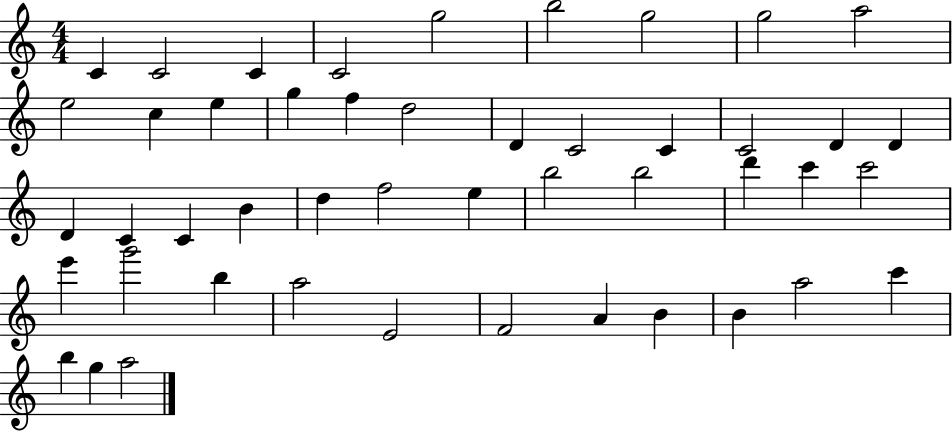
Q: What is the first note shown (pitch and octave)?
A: C4